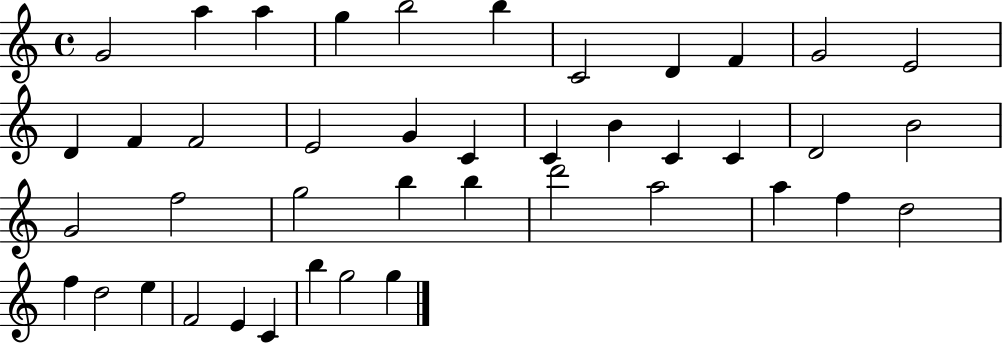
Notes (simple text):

G4/h A5/q A5/q G5/q B5/h B5/q C4/h D4/q F4/q G4/h E4/h D4/q F4/q F4/h E4/h G4/q C4/q C4/q B4/q C4/q C4/q D4/h B4/h G4/h F5/h G5/h B5/q B5/q D6/h A5/h A5/q F5/q D5/h F5/q D5/h E5/q F4/h E4/q C4/q B5/q G5/h G5/q